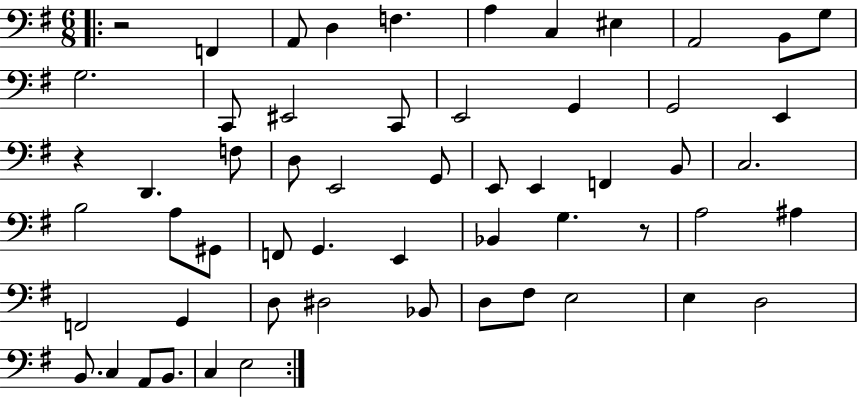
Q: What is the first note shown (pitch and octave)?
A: F2